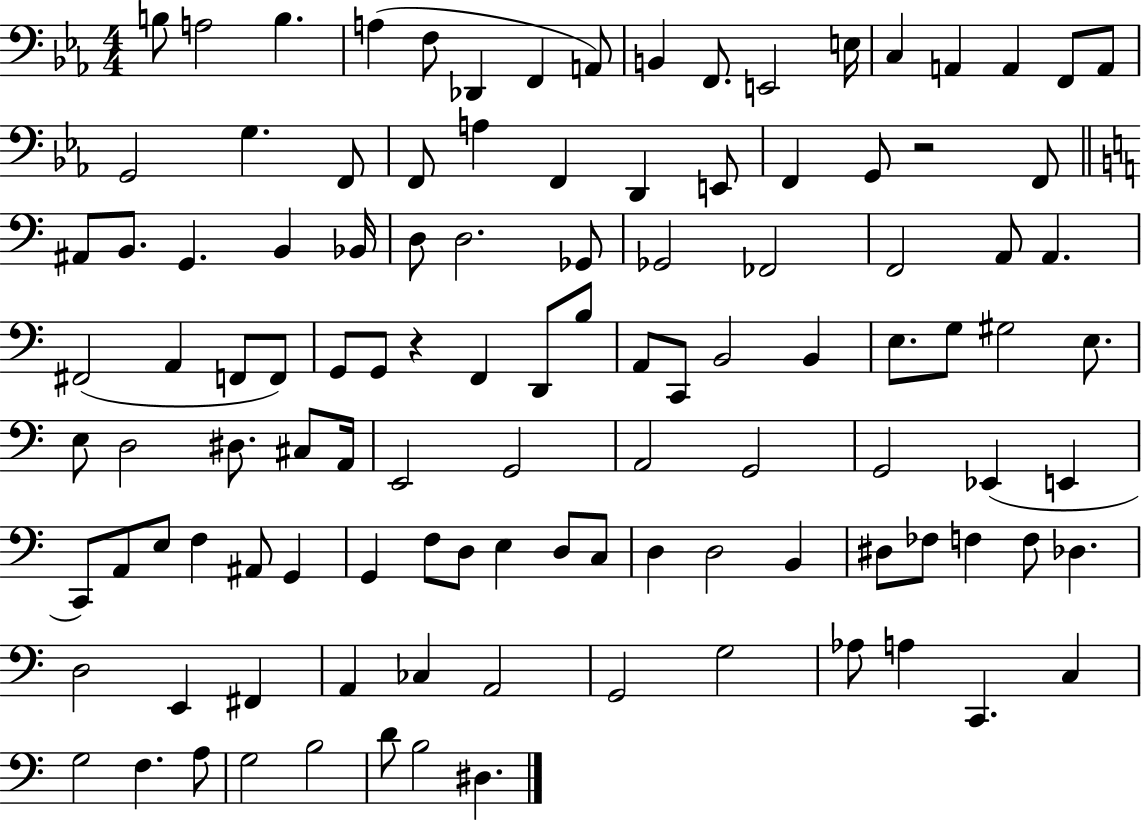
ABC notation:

X:1
T:
M:4/4
L:1/8
K:Eb clef=bass
=B, =A,4 =B,3 | (=A,2 F, _D,,2 F,,2 =A,,) | =B,,2 F,,3/2 =E,,4 =E,/2 | C,2 =A,,2 =A,,2 F,, =A,, |
G,,4 G,3 F,, | F,, =A,2 F,,2 D,,2 =E,, | F,,2 G,, z4 F,, ||
K:Am clef=bass
^A,, B,,3/2 G,,3 B,,2 _B,,/2 | D, D,6 _G,, | _G,,4 _F,,4 | F,,4 A,, A,,3 |
(^F,,4 A,,2 =F,, =F,,) | G,, G,, z2 F,,2 D,, B, | A,, C,, B,,4 B,,2 | E,3/2 G, ^G,4 E,3/2 |
E, D,4 ^D,3/2 ^C, A,,/2 | E,,4 G,,4 | A,,4 G,,4 | G,,4 (_E,,2 =E,,2 |
C,,) A,, E, F,2 ^A,, G,,2 | G,,2 F, D, E,2 D, C, | D,2 D,4 B,,2 | ^D, _F, =F,2 =F, _D,3 |
D,4 E,,2 ^F,,2 | A,,2 _C,2 A,,4 | G,,4 G,4 | _A, =A,2 C,,3 C,2 |
G,4 F,3 A, | G,4 B,4 | D B,4 ^D,3 |]